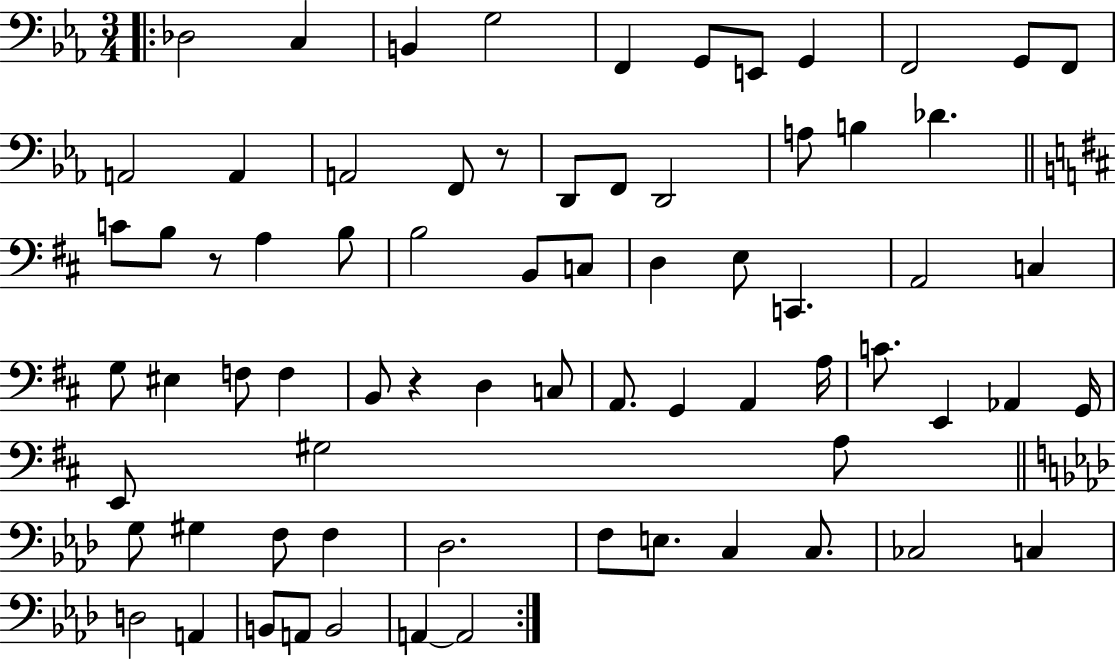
Db3/h C3/q B2/q G3/h F2/q G2/e E2/e G2/q F2/h G2/e F2/e A2/h A2/q A2/h F2/e R/e D2/e F2/e D2/h A3/e B3/q Db4/q. C4/e B3/e R/e A3/q B3/e B3/h B2/e C3/e D3/q E3/e C2/q. A2/h C3/q G3/e E#3/q F3/e F3/q B2/e R/q D3/q C3/e A2/e. G2/q A2/q A3/s C4/e. E2/q Ab2/q G2/s E2/e G#3/h A3/e G3/e G#3/q F3/e F3/q Db3/h. F3/e E3/e. C3/q C3/e. Cb3/h C3/q D3/h A2/q B2/e A2/e B2/h A2/q A2/h